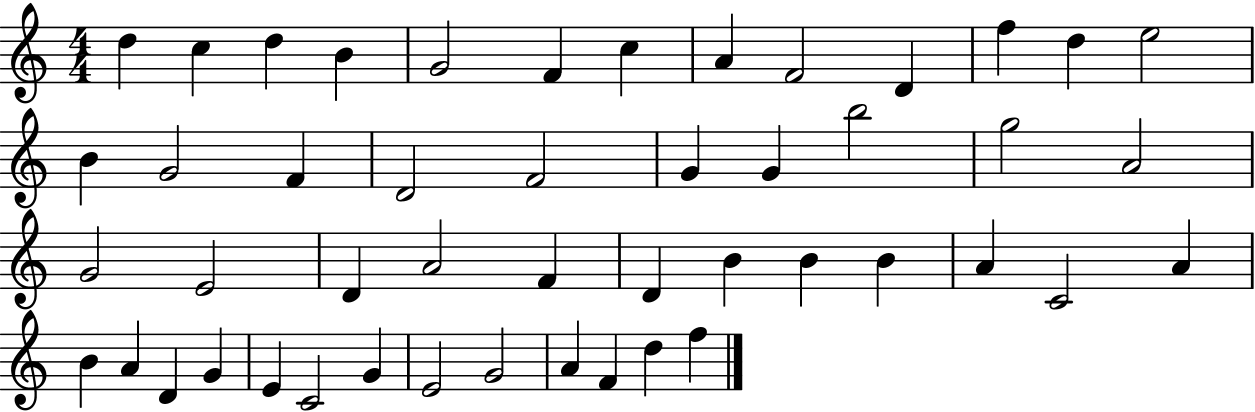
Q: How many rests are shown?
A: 0